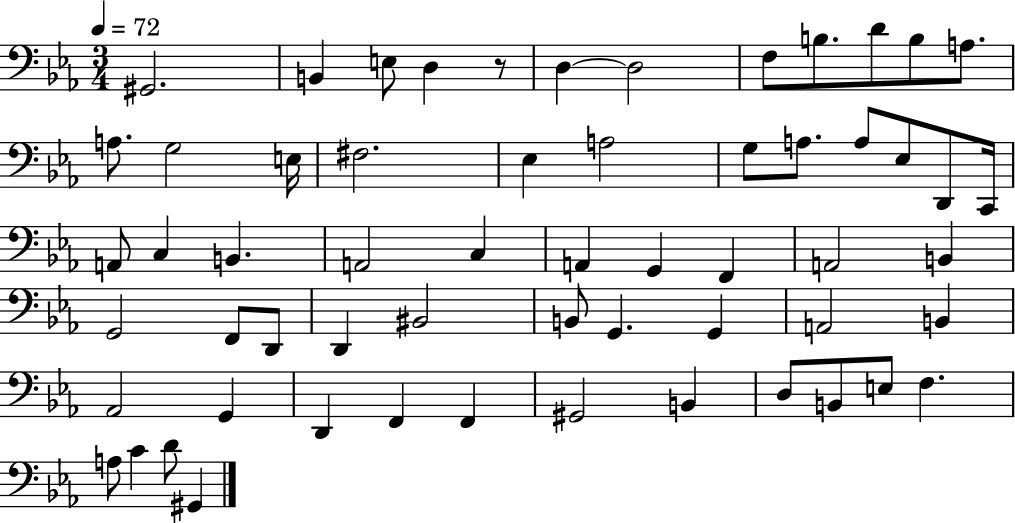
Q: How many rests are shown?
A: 1